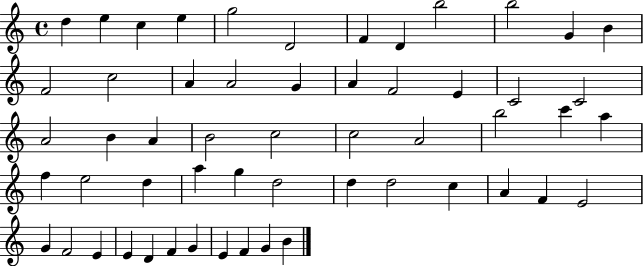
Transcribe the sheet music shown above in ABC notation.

X:1
T:
M:C
L:1/8
K:C
d2 e2 c2 e2 | g4 D4 | F2 D2 b4 | b4 G2 B2 |
F4 c4 | A2 A4 G2 | A2 F4 E2 | C4 C4 |
A4 B2 A2 | B4 c4 | c4 A4 | b4 c'2 a2 |
f2 e4 d2 | a2 g2 d4 | d2 d4 c2 | A2 F2 E4 |
G2 F4 E2 | E2 D2 F2 G2 | E2 F2 G2 B2 |]